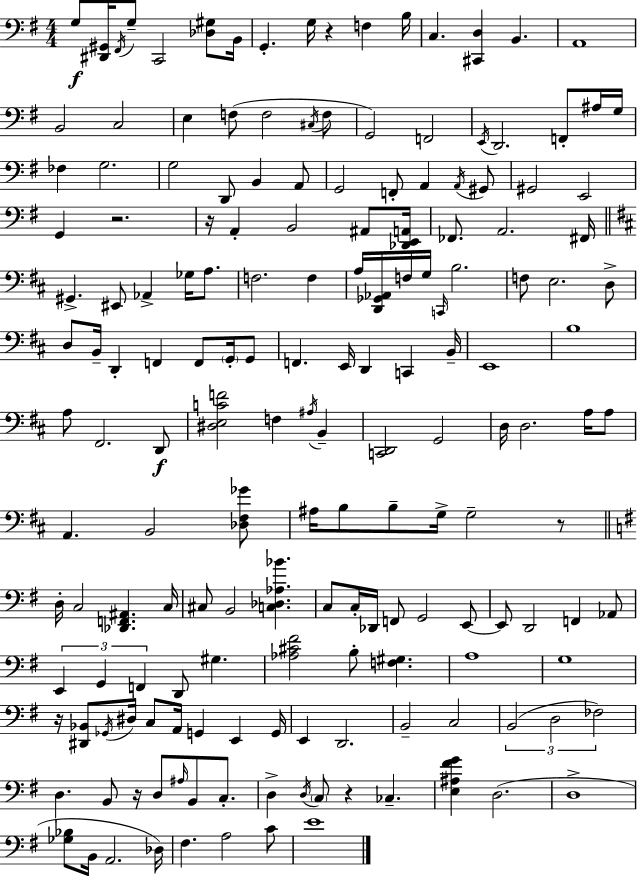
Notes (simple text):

G3/e [D#2,G#2]/s {F#2/s} G3/e C2/h [Db3,G#3]/e B2/s G2/q. G3/s R/q F3/q B3/s C3/q. [C#2,D3]/q B2/q. A2/w B2/h C3/h E3/q F3/e F3/h {C#3/s} F3/e G2/h F2/h {E2/s} D2/h. F2/e A#3/s G3/s Fb3/q G3/h. G3/h D2/e B2/q A2/e G2/h F2/e A2/q {A2/s} G#2/e G#2/h E2/h G2/q R/h. R/s A2/q B2/h A#2/e [Db2,E2,A2]/s Fb2/e. A2/h. F#2/s G#2/q. E#2/e Ab2/q Gb3/s A3/e. F3/h. F3/q A3/s [D2,Gb2,Ab2]/s F3/s G3/s {C2/s} B3/h. F3/e E3/h. D3/e D3/e B2/s D2/q F2/q F2/e G2/s G2/e F2/q. E2/s D2/q C2/q B2/s E2/w B3/w A3/e F#2/h. D2/e [D#3,E3,C4,F4]/h F3/q {A#3/s} B2/q [C2,D2]/h G2/h D3/s D3/h. A3/s A3/e A2/q. B2/h [Db3,F#3,Gb4]/e A#3/s B3/e B3/e G3/s G3/h R/e D3/s C3/h [Db2,F2,A#2]/q. C3/s C#3/e B2/h [C3,Db3,Ab3,Bb4]/q. C3/e C3/s Db2/s F2/e G2/h E2/e E2/e D2/h F2/q Ab2/e 3(E2/q G2/q F2/q) D2/e G#3/q. [Ab3,C#4,F#4]/h B3/e [F3,G#3]/q. A3/w G3/w R/s [D#2,Bb2]/e {Gb2/s} D#3/s C3/e A2/s G2/q E2/q G2/s E2/q D2/h. B2/h C3/h 3(B2/h D3/h Fb3/h) D3/q. B2/e R/s D3/e {A#3/s} B2/e C3/e. D3/q {D3/s} C3/e R/q Cb3/q. [E3,A#3,F#4,G4]/q D3/h. D3/w [Gb3,Bb3]/e B2/s A2/h. Db3/s F#3/q. A3/h C4/e E4/w